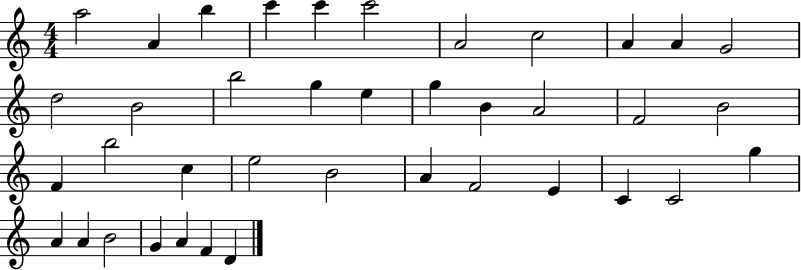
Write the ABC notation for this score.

X:1
T:
M:4/4
L:1/8
K:C
a4 A2 b2 | c'2 c'2 c'4 | A4 c4 | A2 A2 G4 |
d4 B4 | b4 g2 e2 | g2 B2 A4 | F4 B4 |
F2 b4 c2 | e4 B4 | A2 F4 E2 | C2 C4 g2 |
A2 A2 B4 | G2 A2 F2 D2 |]